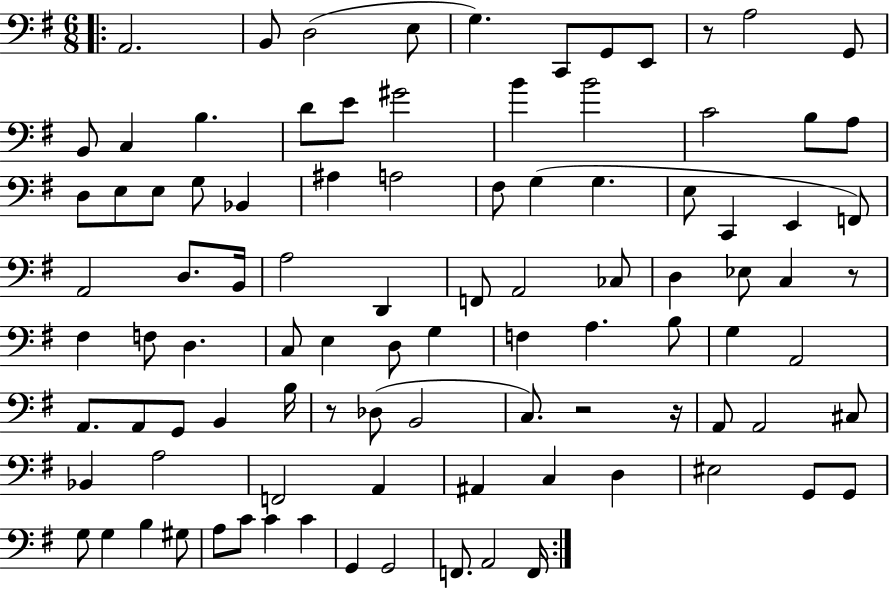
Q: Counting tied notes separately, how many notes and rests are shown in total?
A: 97